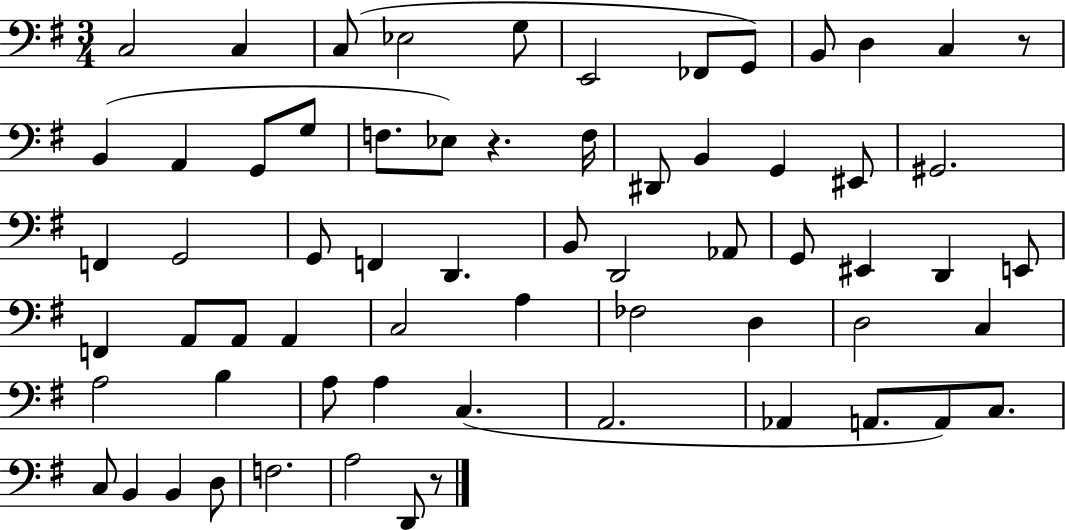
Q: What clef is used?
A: bass